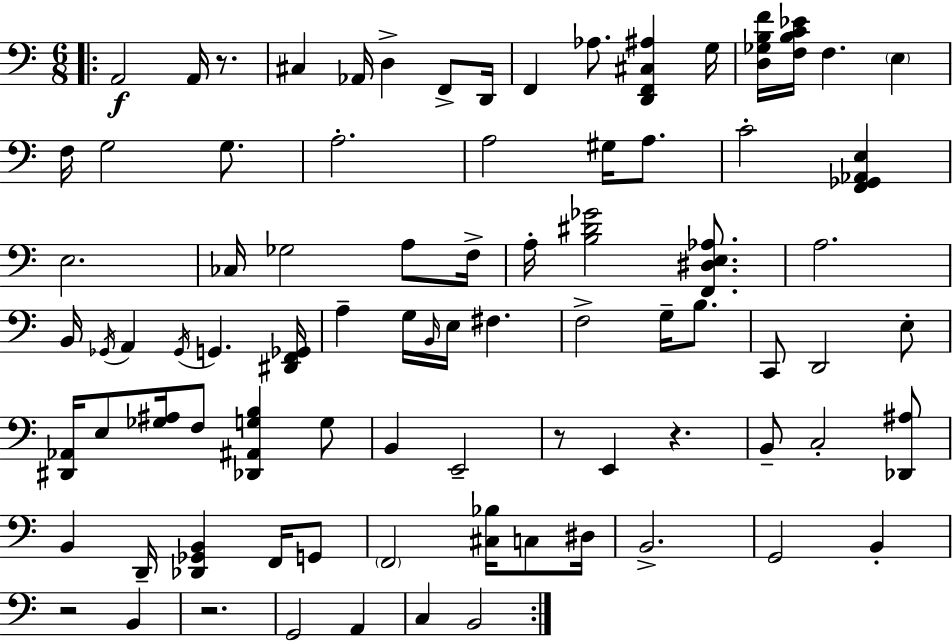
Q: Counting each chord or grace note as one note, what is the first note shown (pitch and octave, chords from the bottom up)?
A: A2